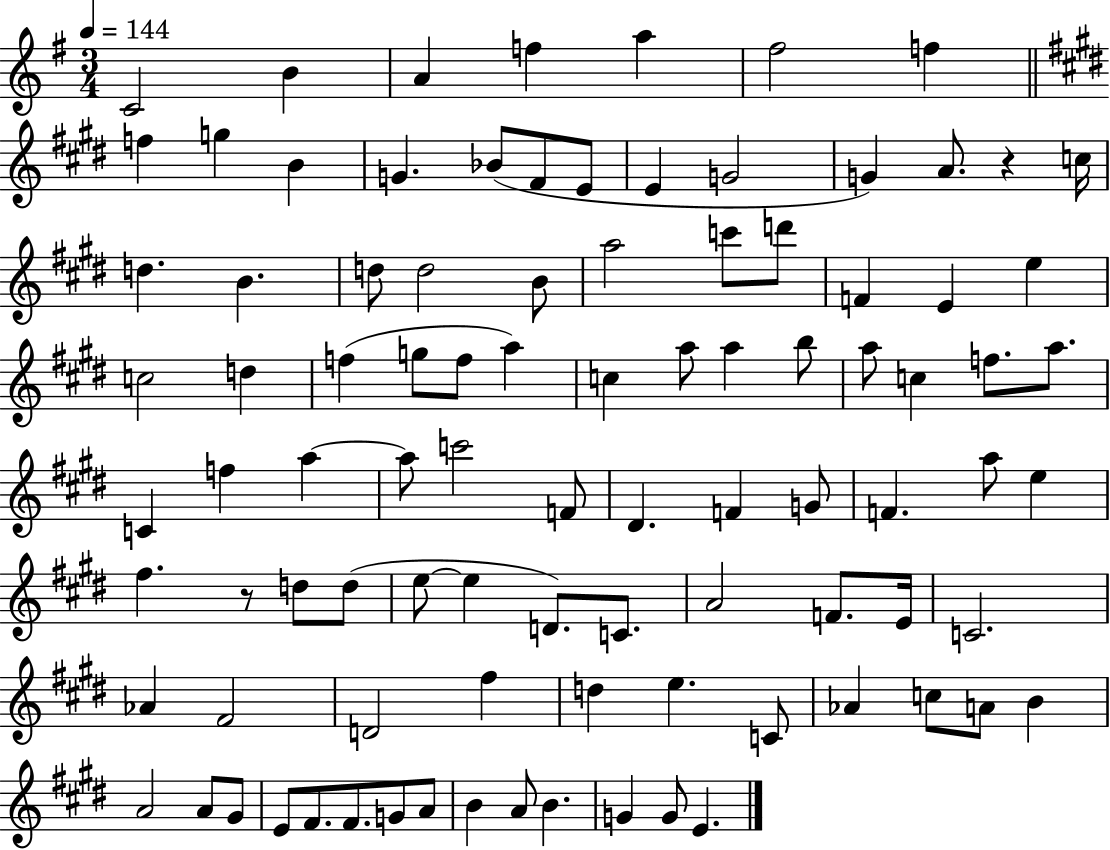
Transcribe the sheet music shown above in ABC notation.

X:1
T:
M:3/4
L:1/8
Q:1/4=144
K:G
C4 B2 | A2 =f2 a2 | f4 =f2 ||
K:E
=f2 =g2 B2 | =G3 (_B F E | E2 =G4 | =G2) A3/2 z2 =c/2 |
=d3 B3 | =d =d4 B | a4 =c' =d' | =F2 E2 e2 |
=c4 =d2 | (=f2 =g =f a2) | =c2 a a2 b | a =c2 =f3/2 a3/2 |
=C2 =f2 a2- | a =c'4 =F | D3 =F2 =G | =F3 a e2 |
f3 z =d (=d | e- e2 =D3/2) =C3/2 | A4 =F3/2 E/2 | =C6 |
_A2 F4 | =D4 f2 | =d2 e3 =C | _A2 =c =A B2 |
A4 A G | E F3/2 F3/2 =G A | B2 A B3 | =G2 =G E3 |]